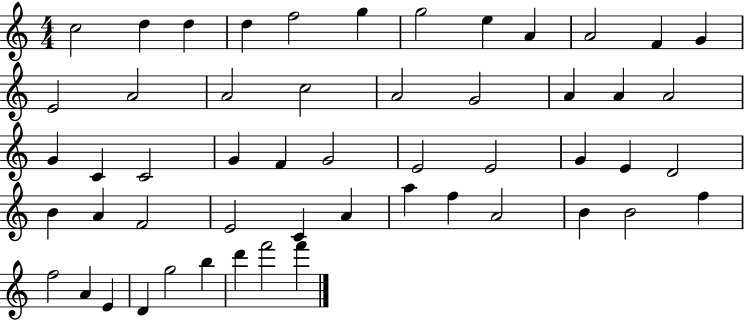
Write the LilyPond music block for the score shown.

{
  \clef treble
  \numericTimeSignature
  \time 4/4
  \key c \major
  c''2 d''4 d''4 | d''4 f''2 g''4 | g''2 e''4 a'4 | a'2 f'4 g'4 | \break e'2 a'2 | a'2 c''2 | a'2 g'2 | a'4 a'4 a'2 | \break g'4 c'4 c'2 | g'4 f'4 g'2 | e'2 e'2 | g'4 e'4 d'2 | \break b'4 a'4 f'2 | e'2 c'4 a'4 | a''4 f''4 a'2 | b'4 b'2 f''4 | \break f''2 a'4 e'4 | d'4 g''2 b''4 | d'''4 f'''2 f'''4 | \bar "|."
}